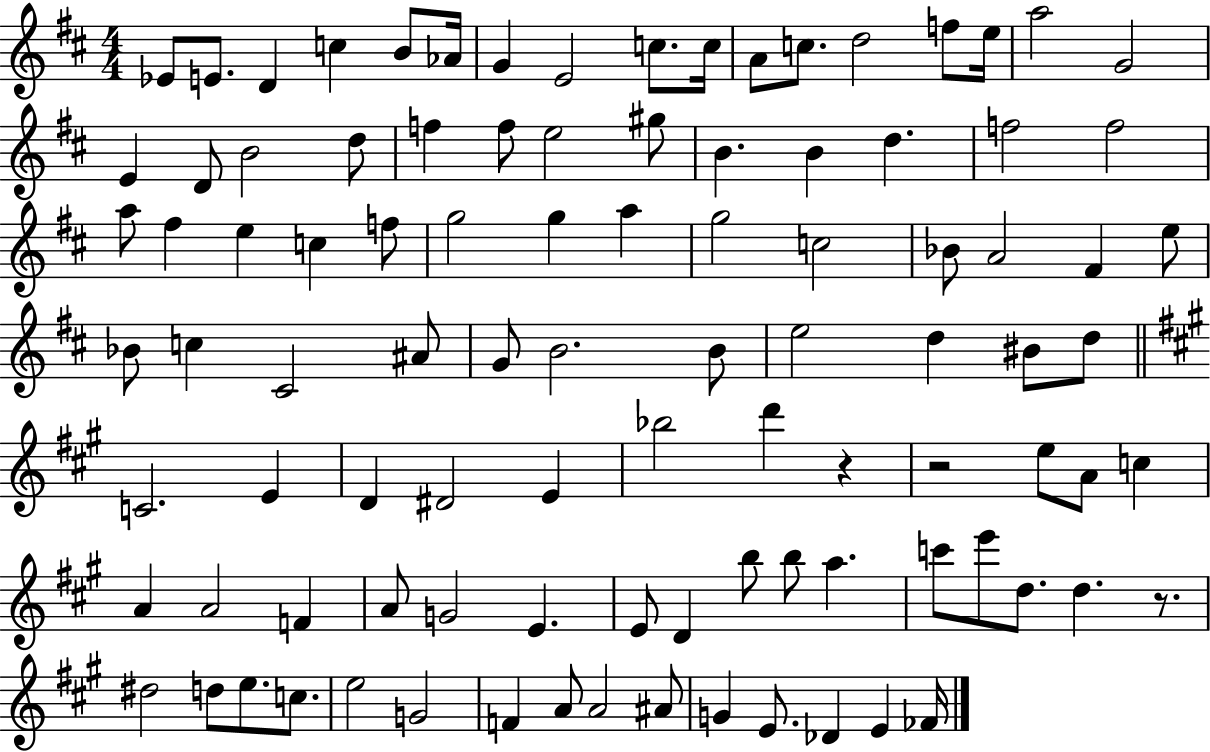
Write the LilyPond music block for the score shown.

{
  \clef treble
  \numericTimeSignature
  \time 4/4
  \key d \major
  ees'8 e'8. d'4 c''4 b'8 aes'16 | g'4 e'2 c''8. c''16 | a'8 c''8. d''2 f''8 e''16 | a''2 g'2 | \break e'4 d'8 b'2 d''8 | f''4 f''8 e''2 gis''8 | b'4. b'4 d''4. | f''2 f''2 | \break a''8 fis''4 e''4 c''4 f''8 | g''2 g''4 a''4 | g''2 c''2 | bes'8 a'2 fis'4 e''8 | \break bes'8 c''4 cis'2 ais'8 | g'8 b'2. b'8 | e''2 d''4 bis'8 d''8 | \bar "||" \break \key a \major c'2. e'4 | d'4 dis'2 e'4 | bes''2 d'''4 r4 | r2 e''8 a'8 c''4 | \break a'4 a'2 f'4 | a'8 g'2 e'4. | e'8 d'4 b''8 b''8 a''4. | c'''8 e'''8 d''8. d''4. r8. | \break dis''2 d''8 e''8. c''8. | e''2 g'2 | f'4 a'8 a'2 ais'8 | g'4 e'8. des'4 e'4 fes'16 | \break \bar "|."
}